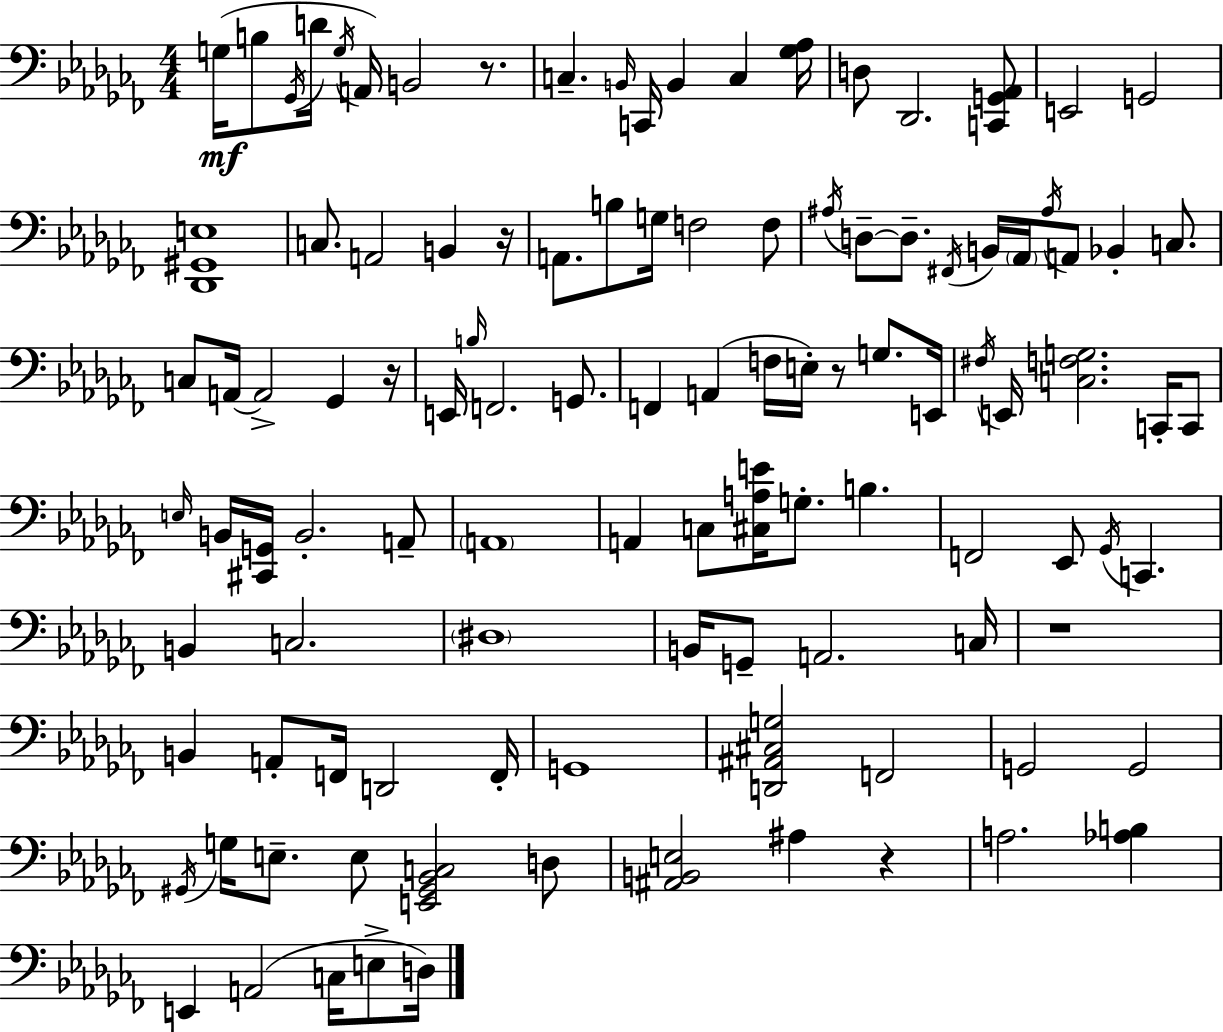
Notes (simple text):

G3/s B3/e {Gb2/s} D4/s {G3/s} A2/s B2/h R/e. C3/q. {B2/s} C2/s B2/q C3/q [Gb3,Ab3]/s D3/e Db2/h. [C2,G2,Ab2]/e E2/h G2/h [Db2,G#2,E3]/w C3/e. A2/h B2/q R/s A2/e. B3/e G3/s F3/h F3/e {A#3/s} D3/e D3/e. {F#2/s} B2/s Ab2/s {A#3/s} A2/e Bb2/q C3/e. C3/e A2/s A2/h Gb2/q R/s E2/s {B3/s} F2/h. G2/e. F2/q A2/q F3/s E3/s R/e G3/e. E2/s {F#3/s} E2/s [C3,F3,G3]/h. C2/s C2/e {E3/s} B2/s [C#2,G2]/s B2/h. A2/e A2/w A2/q C3/e [C#3,A3,E4]/s G3/e. B3/q. F2/h Eb2/e {Gb2/s} C2/q. B2/q C3/h. D#3/w B2/s G2/e A2/h. C3/s R/w B2/q A2/e F2/s D2/h F2/s G2/w [D2,A#2,C#3,G3]/h F2/h G2/h G2/h {G#2/s} G3/s E3/e. E3/e [E2,G#2,Bb2,C3]/h D3/e [A#2,B2,E3]/h A#3/q R/q A3/h. [Ab3,B3]/q E2/q A2/h C3/s E3/e D3/s